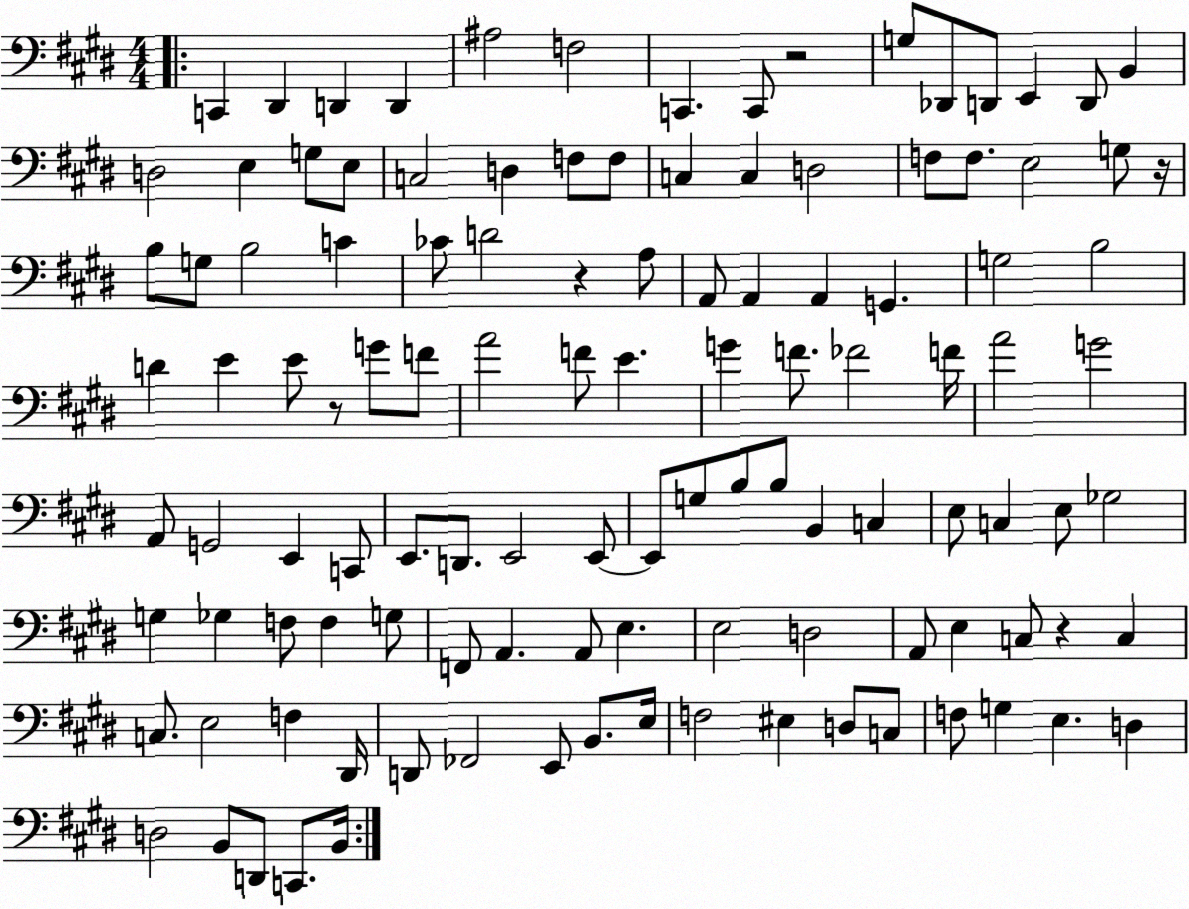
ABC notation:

X:1
T:
M:4/4
L:1/8
K:E clef=bass
|: =C,,2 D,,2 =D,,2 =D,,2 | ^A,4 =F,4 | =C,,3 =C,, z4 | =G, _D,, =D,, E,,2 =D,, B,,2 |
=D,4 E,2 =G, E, | =C,4 =D,2 =F, =F, | =C,2 =C,2 =D,4 | =F, =F,3/2 E,4 =G, z/2 |
B, =G, B,4 =C2 | _C =D4 z2 A, | A,, A,,2 A,,2 =G,,3 | =G,4 B,4 |
=D2 E2 E z =G =F | A4 =F E3 | =G2 =F3/2 _F4 =F/2 | A4 =G4 |
A,, =G,,4 E,,2 =C,, | E,,3/2 =D,,3/2 E,,4 E,,- | E,, =G, B, B, B,,2 =C,2 | E, =C,2 E, _G,4 |
=G,2 _G,2 =F, =F,2 =G, | =F,, A,,3 A,, E,3 | E,4 =D,4 | A,, E,2 =C, z2 =C,2 |
=C,3/2 E,4 =F,2 D,,/2 | =D,, _F,,4 E,, B,,3/2 E,/2 | =F,4 ^E,2 =D, =C, | =F, =G,2 E,3 =D,2 |
=D,4 B,, =D,, =C,,3/2 B,,/2 :|